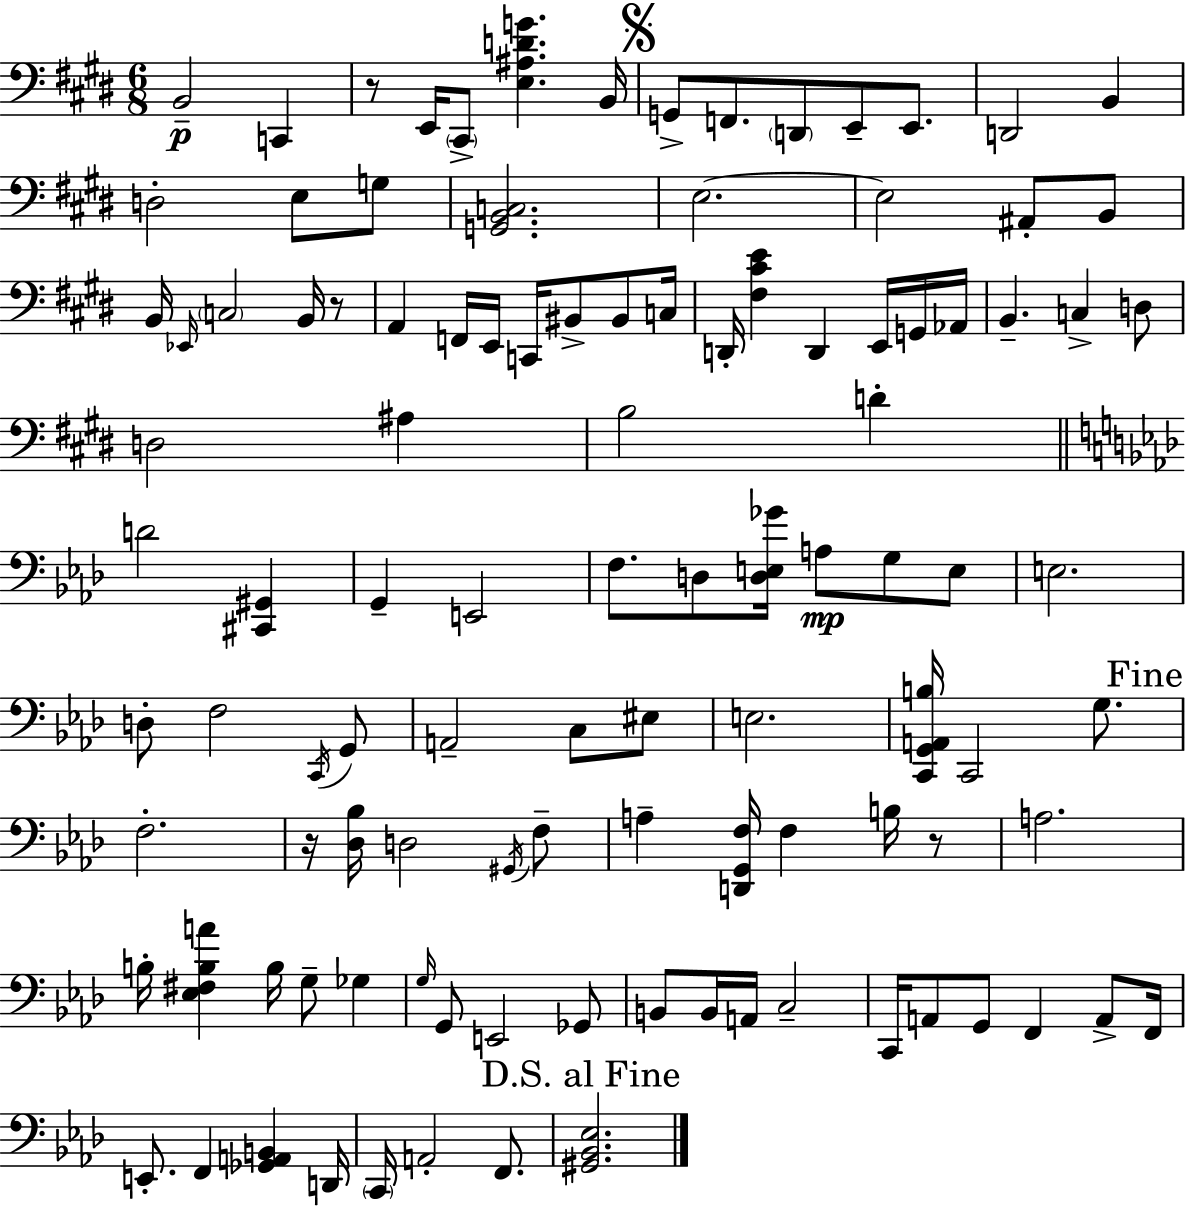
X:1
T:
M:6/8
L:1/8
K:E clef=bass
!p!!tenuto!B,,4 =C,,2 | z E,,/2 !accent!C,, [E,^A,=D=G]3 B,,/2 !segno!| !accent!=G,, =F,,3/2 =D,, !tenuto!E,, E,,3/2 | =D,,4 B,,2 |
.=D,4 E, =G, | [=G,,B,,=C,]6 | E,6- | E,4 .^A,, B,, |
B,,/2 {_E,,/2} =C,4 B,,/2 z | A,,2 =F,,/2 E,,/2 =C,,/2 !accent!^B,, ^B,, =C,/2 | .=D,,/2 [F,CE]2 =D,,2 E,,/2 =G,,/2 _A,,/2 | !tenuto!B,,3 !accent!=C,2 =D, |
=D,4 ^A,2 | B,4 .=D2 ||
K:Fm clef=bass
=D4 [^C,,^G,,]2 | !tenuto!G,,2 =E,,4 | F,3/2 =D, [=D,=E,_G]/2 !mp!=A, =G, =E, | =E,6 |
.=D, F,4 {/C,,/2} G,, | !tenuto!=A,,4 C, ^E, | =E,6 | [C,,G,,=A,,=B,]/2 C,,4 G,3/2 "^Fine"|
.F,6 | z/2 [D,B,]/2 =D,4 {/^G,,/2} !tenuto!F, | !tenuto!=A,2 [=D,,G,,F,]/2 F,2 =B,/2 z | =A,6 |
.=B,/2 [E,^F,=B,=A]2 =B,/2 !tenuto!G, _G,2 | {G,/2} G,, =E,,4 _G,, | =B,, =B,,/2 =A,,/2 !tenuto!C,4 | C,,/2 =A,, G,, F,,2 !accent!=A,, F,,/2 |
.=E,,3/2 F,,2 [_G,,=A,,=B,,]2 =D,,/2 | C,,/2 .=A,,4 F,,3/2 | [^G,,B,,E,]6 "^D.S. al Fine"|]